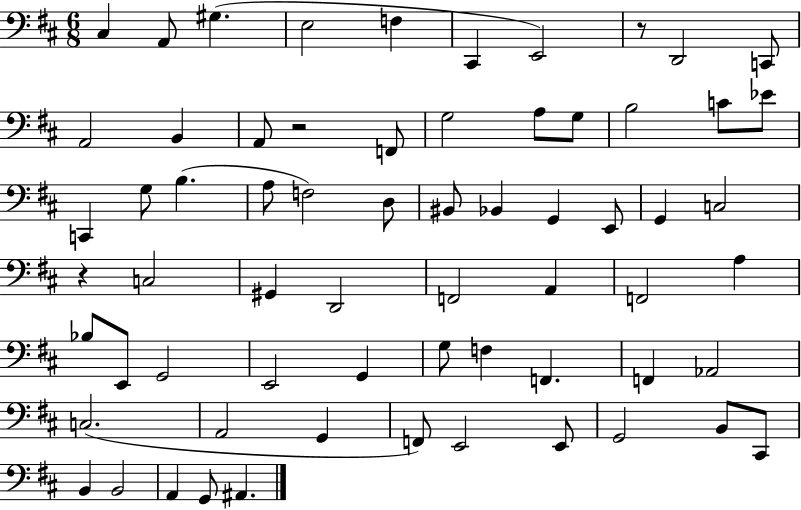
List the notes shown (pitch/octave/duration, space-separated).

C#3/q A2/e G#3/q. E3/h F3/q C#2/q E2/h R/e D2/h C2/e A2/h B2/q A2/e R/h F2/e G3/h A3/e G3/e B3/h C4/e Eb4/e C2/q G3/e B3/q. A3/e F3/h D3/e B#2/e Bb2/q G2/q E2/e G2/q C3/h R/q C3/h G#2/q D2/h F2/h A2/q F2/h A3/q Bb3/e E2/e G2/h E2/h G2/q G3/e F3/q F2/q. F2/q Ab2/h C3/h. A2/h G2/q F2/e E2/h E2/e G2/h B2/e C#2/e B2/q B2/h A2/q G2/e A#2/q.